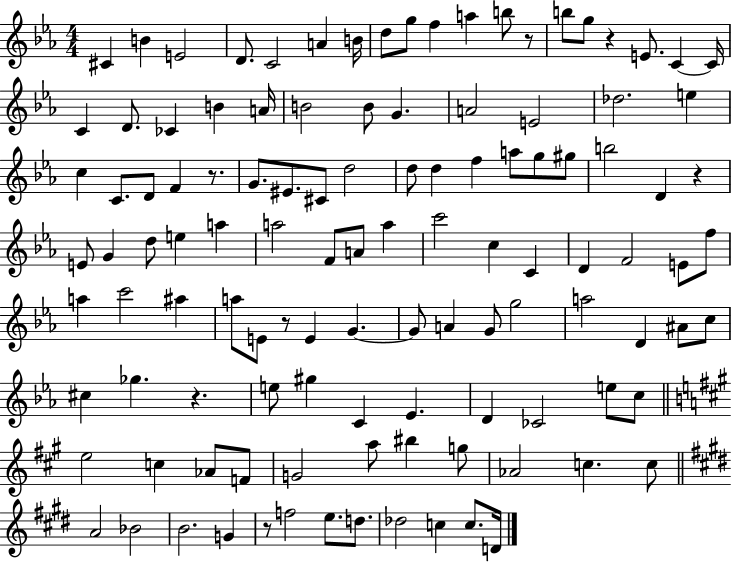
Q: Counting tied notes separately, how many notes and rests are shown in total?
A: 115